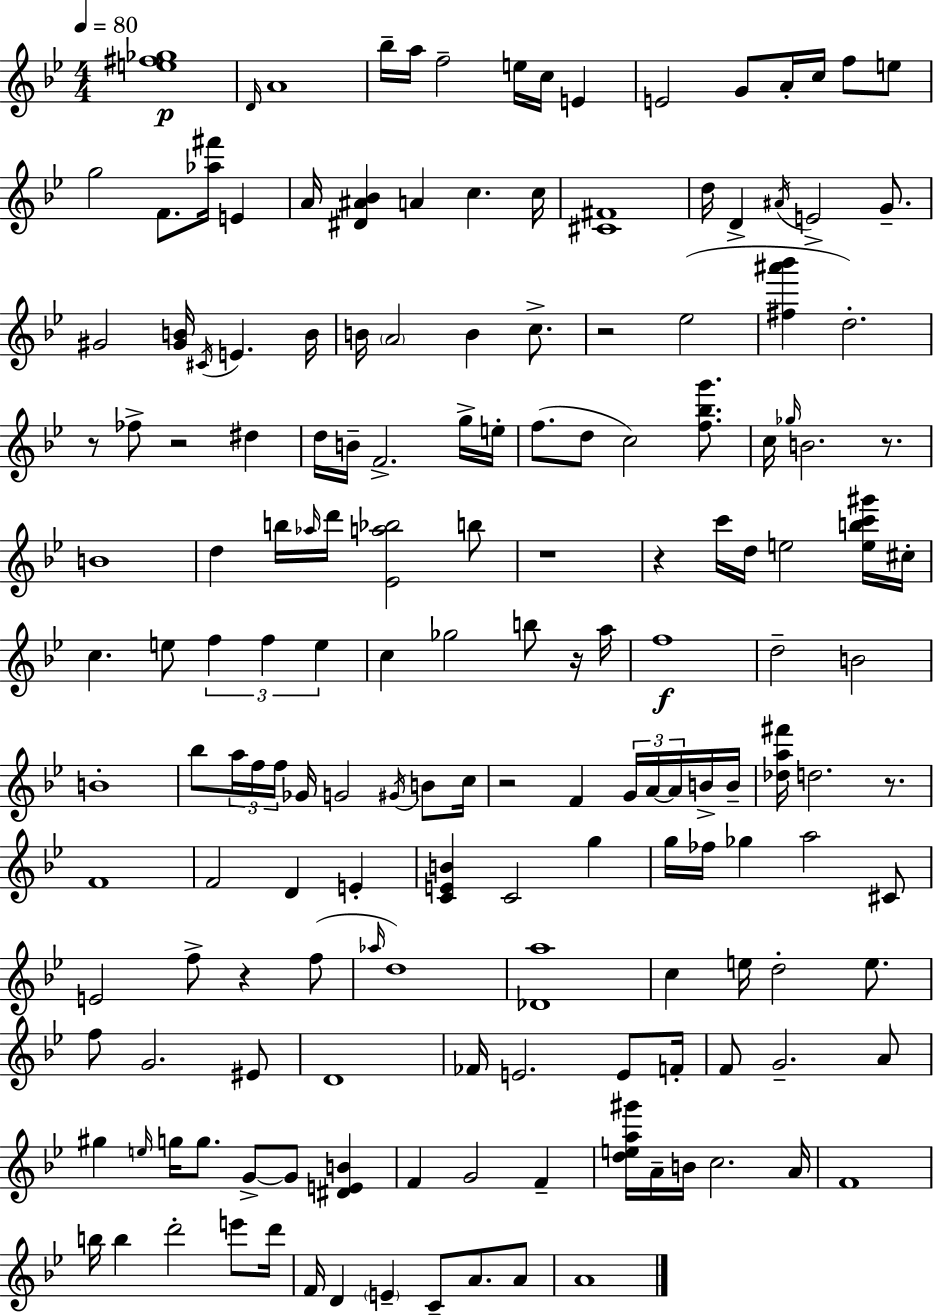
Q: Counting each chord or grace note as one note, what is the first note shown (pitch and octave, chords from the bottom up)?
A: [E5,F#5,Gb5]